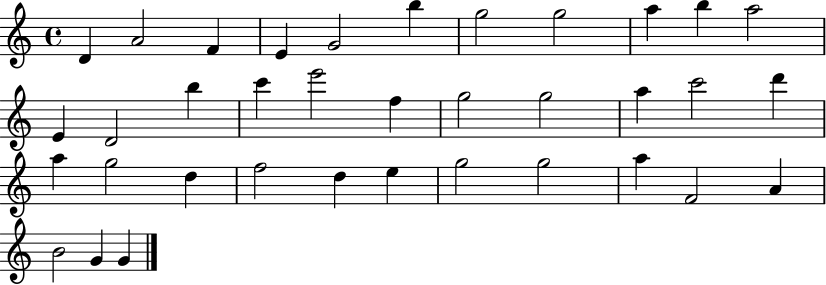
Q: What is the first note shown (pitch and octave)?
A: D4